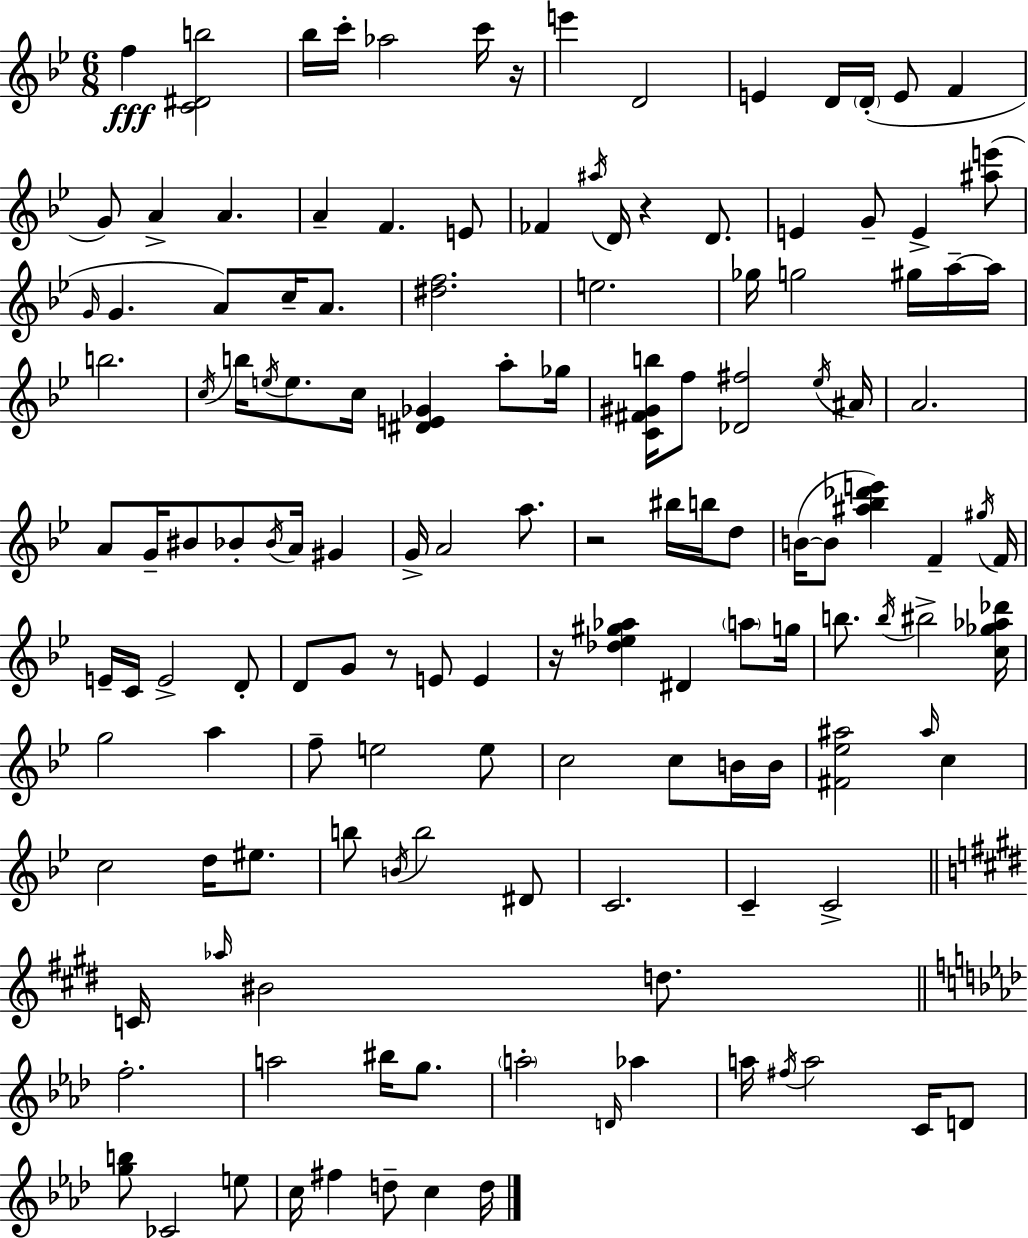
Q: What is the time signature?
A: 6/8